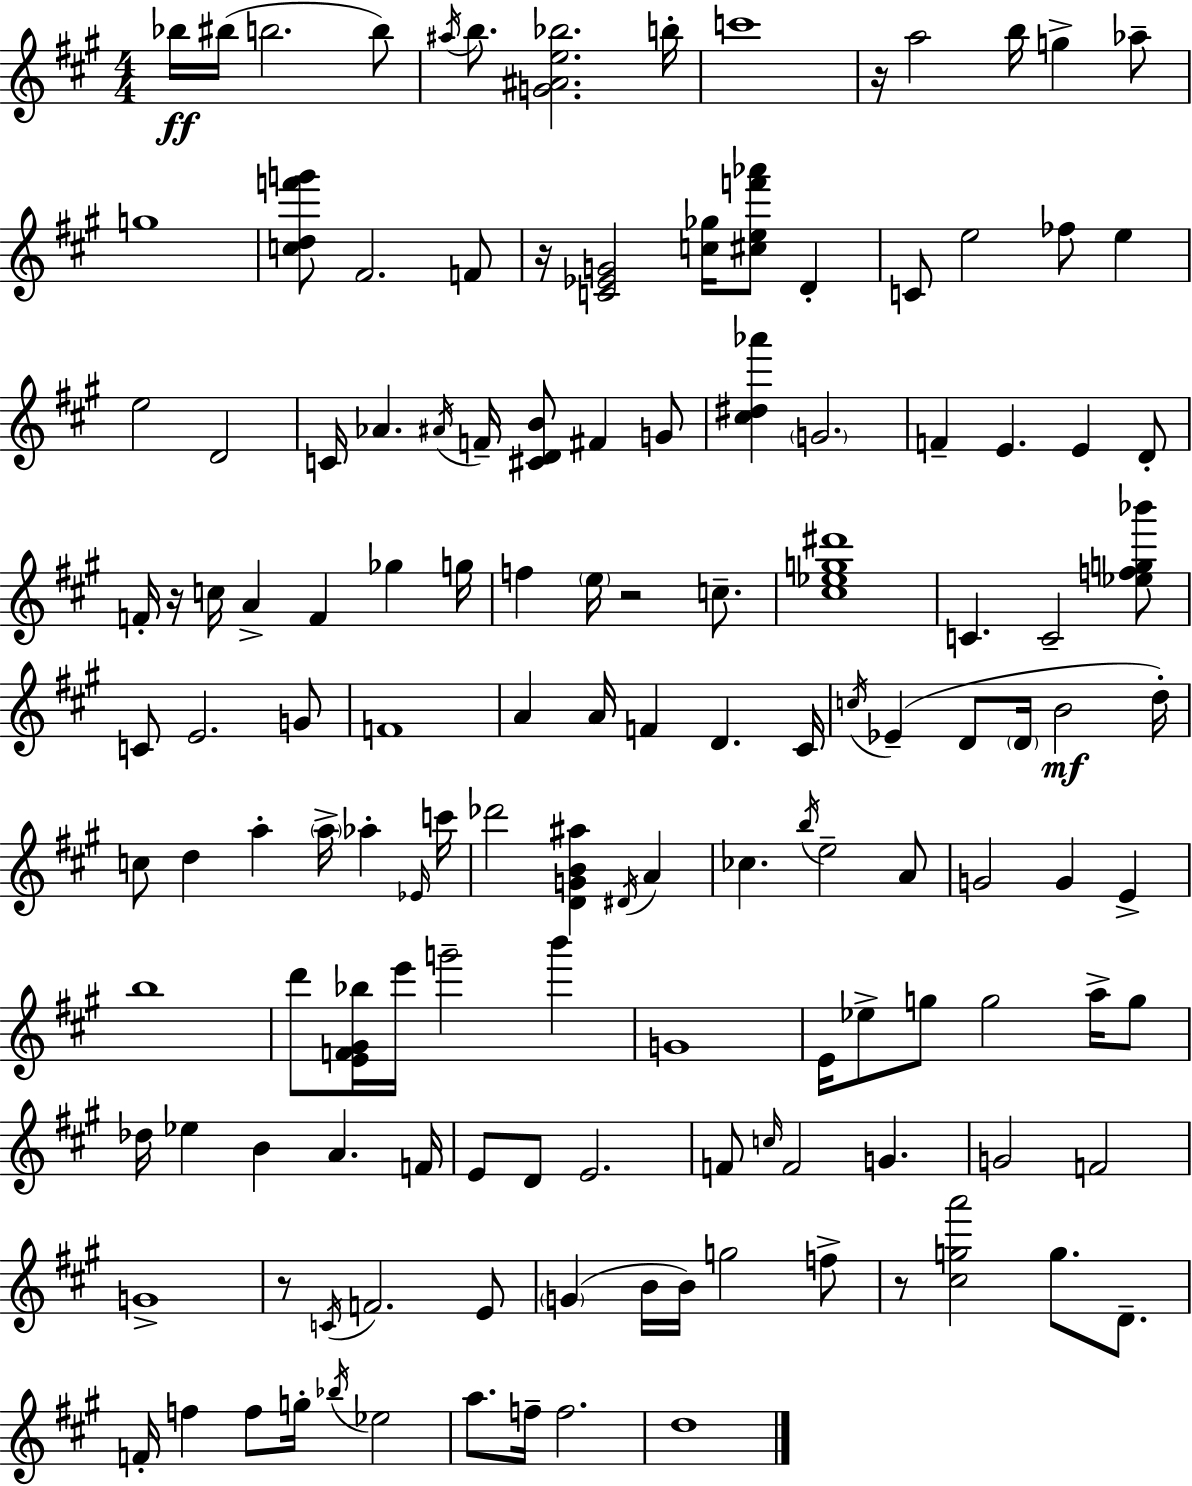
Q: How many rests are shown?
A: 6